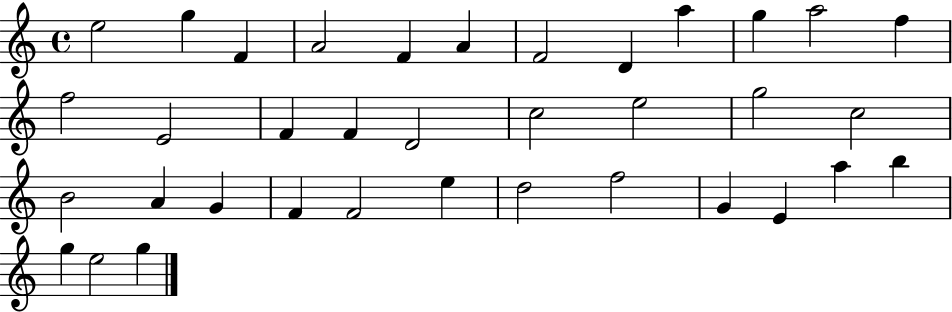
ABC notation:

X:1
T:
M:C
L:1/8
K:C
e4 g2 F2 | A4 F2 A2 | F4 D2 a2 | g2 a4 f2 |
f4 E4 | F2 F2 D4 | c4 e4 | g4 c4 |
B4 A2 G2 | F2 F4 e2 | d4 f4 | G2 E2 a2 b2 |
g2 e4 g2 |]